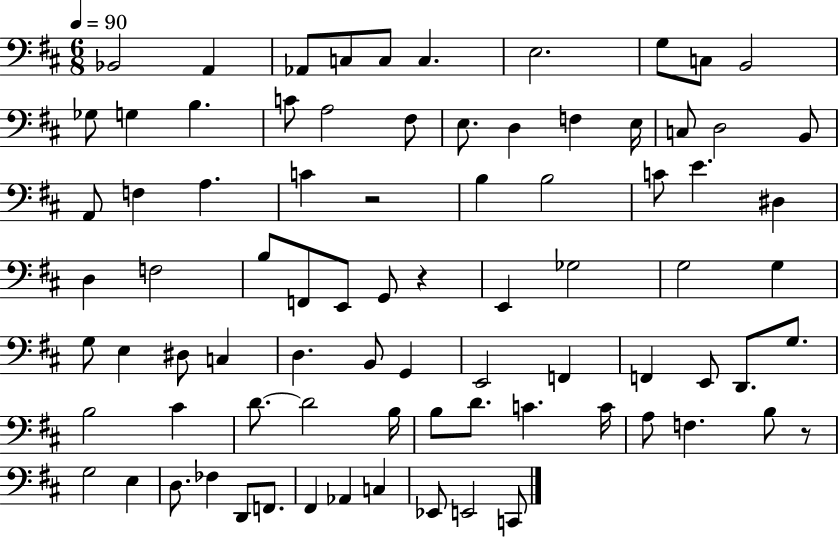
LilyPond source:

{
  \clef bass
  \numericTimeSignature
  \time 6/8
  \key d \major
  \tempo 4 = 90
  bes,2 a,4 | aes,8 c8 c8 c4. | e2. | g8 c8 b,2 | \break ges8 g4 b4. | c'8 a2 fis8 | e8. d4 f4 e16 | c8 d2 b,8 | \break a,8 f4 a4. | c'4 r2 | b4 b2 | c'8 e'4. dis4 | \break d4 f2 | b8 f,8 e,8 g,8 r4 | e,4 ges2 | g2 g4 | \break g8 e4 dis8 c4 | d4. b,8 g,4 | e,2 f,4 | f,4 e,8 d,8. g8. | \break b2 cis'4 | d'8.~ d'2 b16 | b8 d'8. c'4. c'16 | a8 f4. b8 r8 | \break g2 e4 | d8. fes4 d,8 f,8. | fis,4 aes,4 c4 | ees,8 e,2 c,8 | \break \bar "|."
}